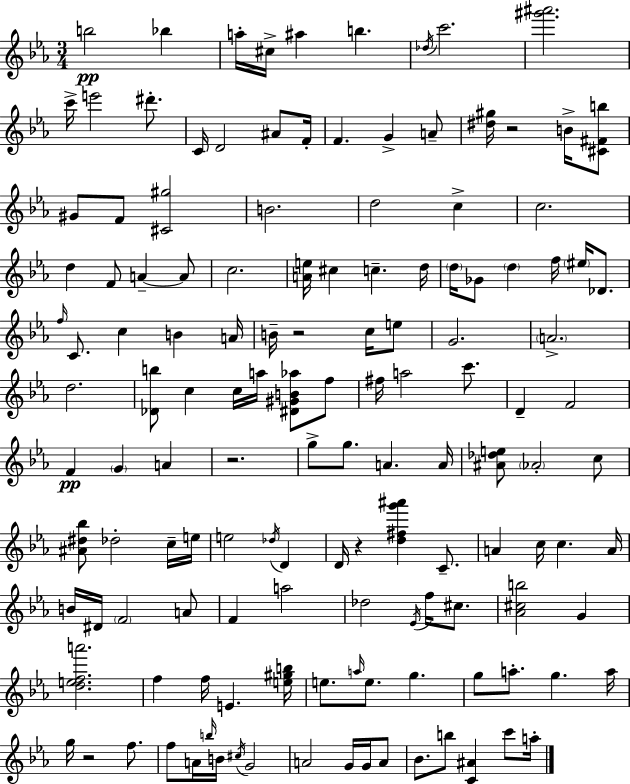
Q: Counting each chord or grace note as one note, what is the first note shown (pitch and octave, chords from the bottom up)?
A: B5